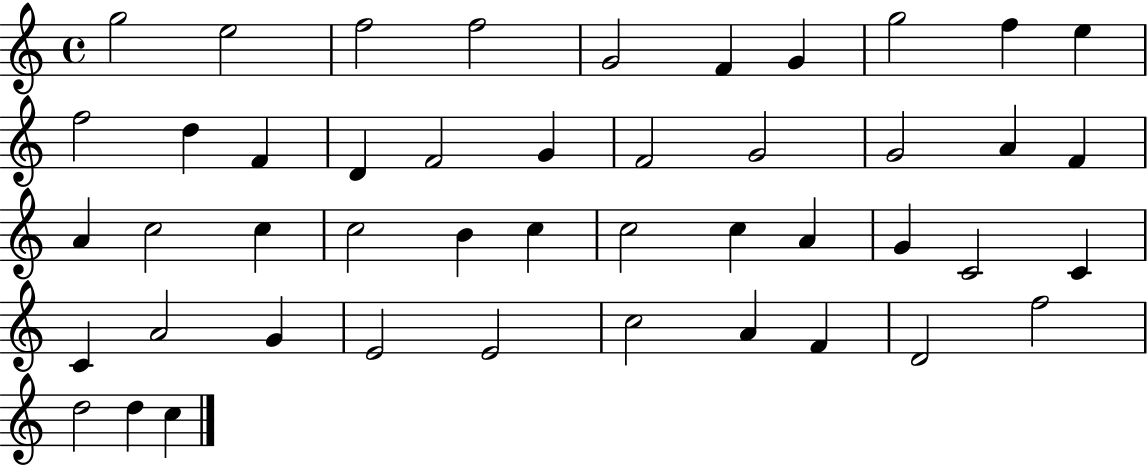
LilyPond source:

{
  \clef treble
  \time 4/4
  \defaultTimeSignature
  \key c \major
  g''2 e''2 | f''2 f''2 | g'2 f'4 g'4 | g''2 f''4 e''4 | \break f''2 d''4 f'4 | d'4 f'2 g'4 | f'2 g'2 | g'2 a'4 f'4 | \break a'4 c''2 c''4 | c''2 b'4 c''4 | c''2 c''4 a'4 | g'4 c'2 c'4 | \break c'4 a'2 g'4 | e'2 e'2 | c''2 a'4 f'4 | d'2 f''2 | \break d''2 d''4 c''4 | \bar "|."
}